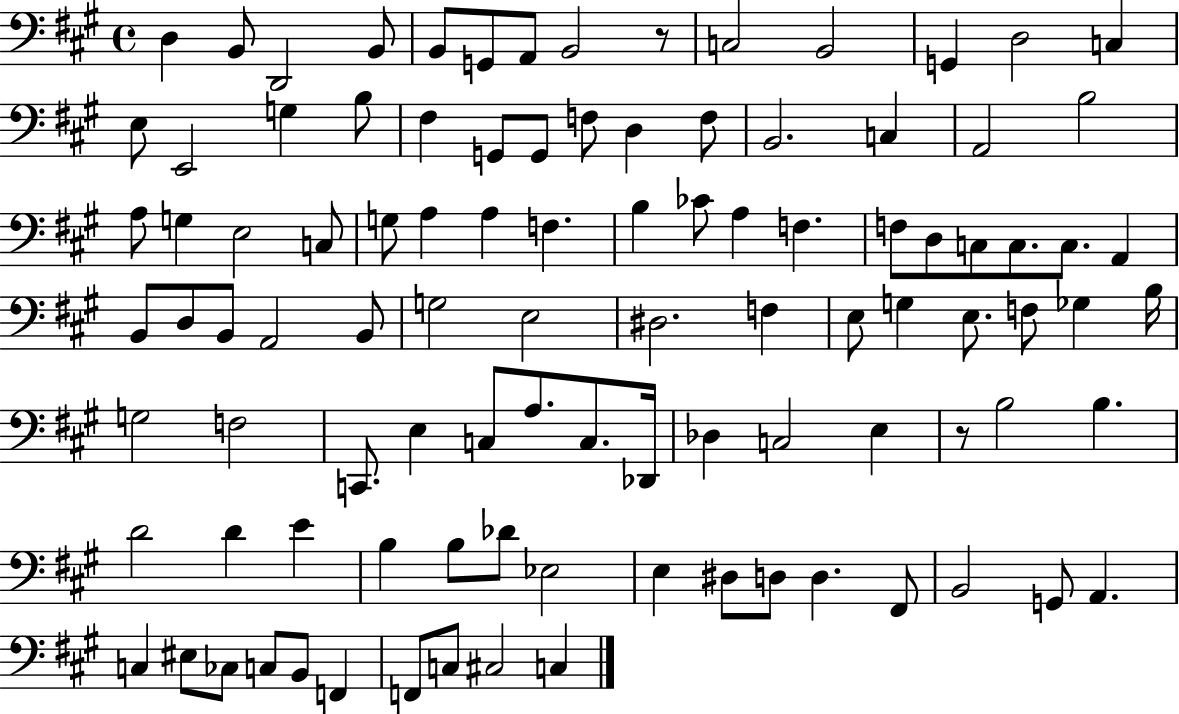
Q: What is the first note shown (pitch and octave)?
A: D3